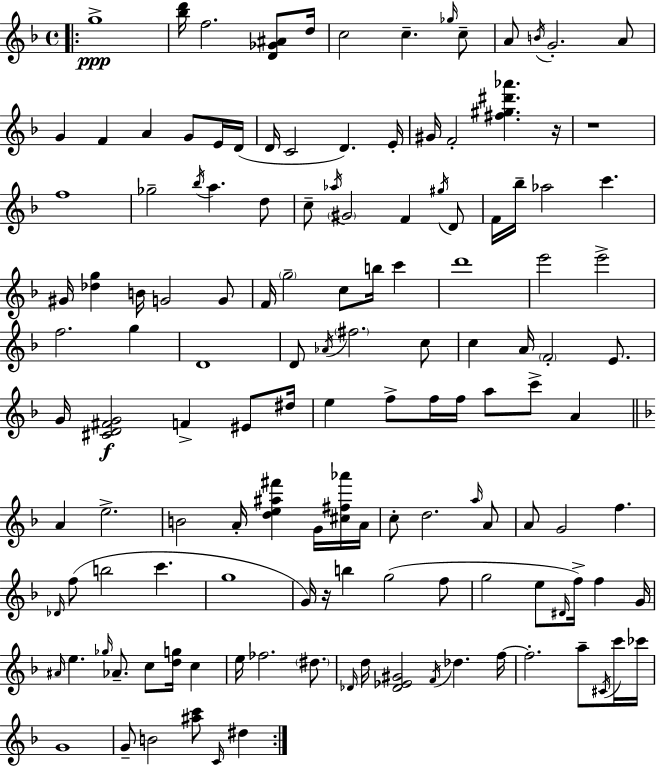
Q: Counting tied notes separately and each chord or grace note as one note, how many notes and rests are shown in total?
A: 137